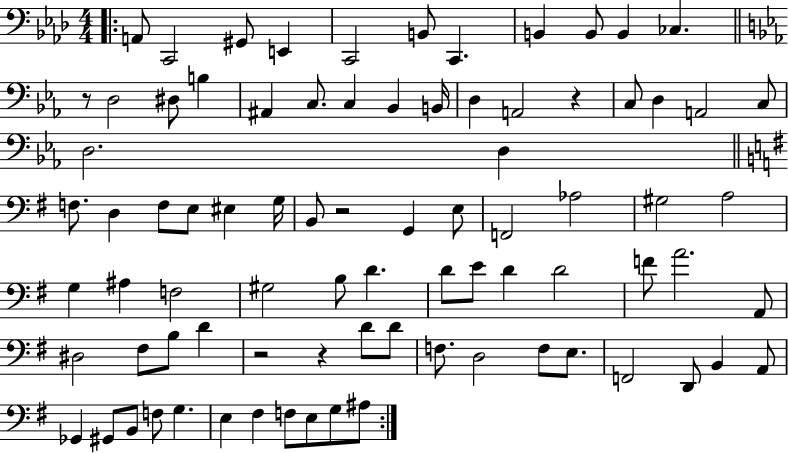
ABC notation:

X:1
T:
M:4/4
L:1/8
K:Ab clef=bass
|: =A,, C,,4 ^G,, =E,,2 | C,,4 =B,, C,,3 | =B,,2 =B,, =B,,2 _C,3 ||
K:Eb clef=bass
z D,4 ^D, =B,2 | ^A,,2 C,3/2 C,2 B,,2 =B,,/2 | D,2 =A,,4 z2 | C, D,2 =A,,4 C, |
D,6 D,2 ||
K:G clef=bass
=F,3/2 D,2 =F, E, ^E,2 G,/2 | B,, z4 G,,2 E, | =F,,4 _A,4 | ^G,4 A,4 |
G,2 ^A,2 =F,4 | ^G,4 B, D3 | D E D2 D4 | =F A6 A,, |
^D,4 F, B, =D2 | z4 z2 D D | =F,3/2 D,4 =F, E,3/2 | =F,,4 D,, B,,2 A,, |
_G,,2 ^G,, B,, =F, =G,3 | E,2 F,2 =F, E, G, ^A, :|